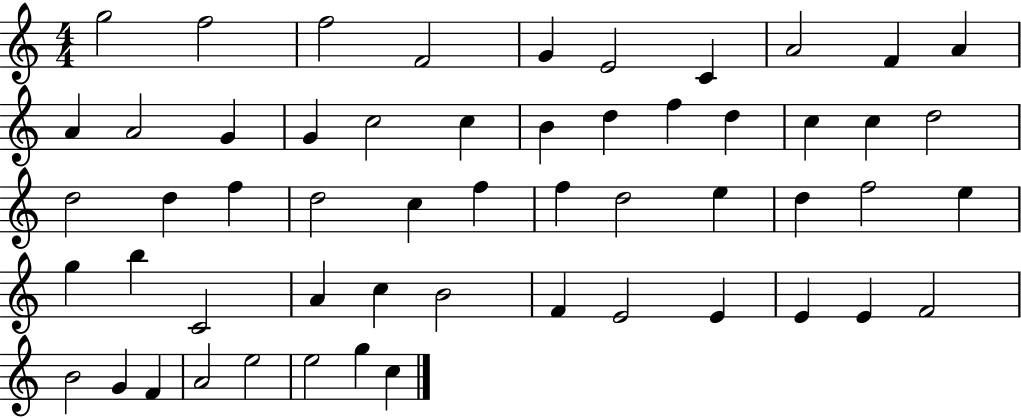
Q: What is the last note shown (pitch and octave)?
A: C5